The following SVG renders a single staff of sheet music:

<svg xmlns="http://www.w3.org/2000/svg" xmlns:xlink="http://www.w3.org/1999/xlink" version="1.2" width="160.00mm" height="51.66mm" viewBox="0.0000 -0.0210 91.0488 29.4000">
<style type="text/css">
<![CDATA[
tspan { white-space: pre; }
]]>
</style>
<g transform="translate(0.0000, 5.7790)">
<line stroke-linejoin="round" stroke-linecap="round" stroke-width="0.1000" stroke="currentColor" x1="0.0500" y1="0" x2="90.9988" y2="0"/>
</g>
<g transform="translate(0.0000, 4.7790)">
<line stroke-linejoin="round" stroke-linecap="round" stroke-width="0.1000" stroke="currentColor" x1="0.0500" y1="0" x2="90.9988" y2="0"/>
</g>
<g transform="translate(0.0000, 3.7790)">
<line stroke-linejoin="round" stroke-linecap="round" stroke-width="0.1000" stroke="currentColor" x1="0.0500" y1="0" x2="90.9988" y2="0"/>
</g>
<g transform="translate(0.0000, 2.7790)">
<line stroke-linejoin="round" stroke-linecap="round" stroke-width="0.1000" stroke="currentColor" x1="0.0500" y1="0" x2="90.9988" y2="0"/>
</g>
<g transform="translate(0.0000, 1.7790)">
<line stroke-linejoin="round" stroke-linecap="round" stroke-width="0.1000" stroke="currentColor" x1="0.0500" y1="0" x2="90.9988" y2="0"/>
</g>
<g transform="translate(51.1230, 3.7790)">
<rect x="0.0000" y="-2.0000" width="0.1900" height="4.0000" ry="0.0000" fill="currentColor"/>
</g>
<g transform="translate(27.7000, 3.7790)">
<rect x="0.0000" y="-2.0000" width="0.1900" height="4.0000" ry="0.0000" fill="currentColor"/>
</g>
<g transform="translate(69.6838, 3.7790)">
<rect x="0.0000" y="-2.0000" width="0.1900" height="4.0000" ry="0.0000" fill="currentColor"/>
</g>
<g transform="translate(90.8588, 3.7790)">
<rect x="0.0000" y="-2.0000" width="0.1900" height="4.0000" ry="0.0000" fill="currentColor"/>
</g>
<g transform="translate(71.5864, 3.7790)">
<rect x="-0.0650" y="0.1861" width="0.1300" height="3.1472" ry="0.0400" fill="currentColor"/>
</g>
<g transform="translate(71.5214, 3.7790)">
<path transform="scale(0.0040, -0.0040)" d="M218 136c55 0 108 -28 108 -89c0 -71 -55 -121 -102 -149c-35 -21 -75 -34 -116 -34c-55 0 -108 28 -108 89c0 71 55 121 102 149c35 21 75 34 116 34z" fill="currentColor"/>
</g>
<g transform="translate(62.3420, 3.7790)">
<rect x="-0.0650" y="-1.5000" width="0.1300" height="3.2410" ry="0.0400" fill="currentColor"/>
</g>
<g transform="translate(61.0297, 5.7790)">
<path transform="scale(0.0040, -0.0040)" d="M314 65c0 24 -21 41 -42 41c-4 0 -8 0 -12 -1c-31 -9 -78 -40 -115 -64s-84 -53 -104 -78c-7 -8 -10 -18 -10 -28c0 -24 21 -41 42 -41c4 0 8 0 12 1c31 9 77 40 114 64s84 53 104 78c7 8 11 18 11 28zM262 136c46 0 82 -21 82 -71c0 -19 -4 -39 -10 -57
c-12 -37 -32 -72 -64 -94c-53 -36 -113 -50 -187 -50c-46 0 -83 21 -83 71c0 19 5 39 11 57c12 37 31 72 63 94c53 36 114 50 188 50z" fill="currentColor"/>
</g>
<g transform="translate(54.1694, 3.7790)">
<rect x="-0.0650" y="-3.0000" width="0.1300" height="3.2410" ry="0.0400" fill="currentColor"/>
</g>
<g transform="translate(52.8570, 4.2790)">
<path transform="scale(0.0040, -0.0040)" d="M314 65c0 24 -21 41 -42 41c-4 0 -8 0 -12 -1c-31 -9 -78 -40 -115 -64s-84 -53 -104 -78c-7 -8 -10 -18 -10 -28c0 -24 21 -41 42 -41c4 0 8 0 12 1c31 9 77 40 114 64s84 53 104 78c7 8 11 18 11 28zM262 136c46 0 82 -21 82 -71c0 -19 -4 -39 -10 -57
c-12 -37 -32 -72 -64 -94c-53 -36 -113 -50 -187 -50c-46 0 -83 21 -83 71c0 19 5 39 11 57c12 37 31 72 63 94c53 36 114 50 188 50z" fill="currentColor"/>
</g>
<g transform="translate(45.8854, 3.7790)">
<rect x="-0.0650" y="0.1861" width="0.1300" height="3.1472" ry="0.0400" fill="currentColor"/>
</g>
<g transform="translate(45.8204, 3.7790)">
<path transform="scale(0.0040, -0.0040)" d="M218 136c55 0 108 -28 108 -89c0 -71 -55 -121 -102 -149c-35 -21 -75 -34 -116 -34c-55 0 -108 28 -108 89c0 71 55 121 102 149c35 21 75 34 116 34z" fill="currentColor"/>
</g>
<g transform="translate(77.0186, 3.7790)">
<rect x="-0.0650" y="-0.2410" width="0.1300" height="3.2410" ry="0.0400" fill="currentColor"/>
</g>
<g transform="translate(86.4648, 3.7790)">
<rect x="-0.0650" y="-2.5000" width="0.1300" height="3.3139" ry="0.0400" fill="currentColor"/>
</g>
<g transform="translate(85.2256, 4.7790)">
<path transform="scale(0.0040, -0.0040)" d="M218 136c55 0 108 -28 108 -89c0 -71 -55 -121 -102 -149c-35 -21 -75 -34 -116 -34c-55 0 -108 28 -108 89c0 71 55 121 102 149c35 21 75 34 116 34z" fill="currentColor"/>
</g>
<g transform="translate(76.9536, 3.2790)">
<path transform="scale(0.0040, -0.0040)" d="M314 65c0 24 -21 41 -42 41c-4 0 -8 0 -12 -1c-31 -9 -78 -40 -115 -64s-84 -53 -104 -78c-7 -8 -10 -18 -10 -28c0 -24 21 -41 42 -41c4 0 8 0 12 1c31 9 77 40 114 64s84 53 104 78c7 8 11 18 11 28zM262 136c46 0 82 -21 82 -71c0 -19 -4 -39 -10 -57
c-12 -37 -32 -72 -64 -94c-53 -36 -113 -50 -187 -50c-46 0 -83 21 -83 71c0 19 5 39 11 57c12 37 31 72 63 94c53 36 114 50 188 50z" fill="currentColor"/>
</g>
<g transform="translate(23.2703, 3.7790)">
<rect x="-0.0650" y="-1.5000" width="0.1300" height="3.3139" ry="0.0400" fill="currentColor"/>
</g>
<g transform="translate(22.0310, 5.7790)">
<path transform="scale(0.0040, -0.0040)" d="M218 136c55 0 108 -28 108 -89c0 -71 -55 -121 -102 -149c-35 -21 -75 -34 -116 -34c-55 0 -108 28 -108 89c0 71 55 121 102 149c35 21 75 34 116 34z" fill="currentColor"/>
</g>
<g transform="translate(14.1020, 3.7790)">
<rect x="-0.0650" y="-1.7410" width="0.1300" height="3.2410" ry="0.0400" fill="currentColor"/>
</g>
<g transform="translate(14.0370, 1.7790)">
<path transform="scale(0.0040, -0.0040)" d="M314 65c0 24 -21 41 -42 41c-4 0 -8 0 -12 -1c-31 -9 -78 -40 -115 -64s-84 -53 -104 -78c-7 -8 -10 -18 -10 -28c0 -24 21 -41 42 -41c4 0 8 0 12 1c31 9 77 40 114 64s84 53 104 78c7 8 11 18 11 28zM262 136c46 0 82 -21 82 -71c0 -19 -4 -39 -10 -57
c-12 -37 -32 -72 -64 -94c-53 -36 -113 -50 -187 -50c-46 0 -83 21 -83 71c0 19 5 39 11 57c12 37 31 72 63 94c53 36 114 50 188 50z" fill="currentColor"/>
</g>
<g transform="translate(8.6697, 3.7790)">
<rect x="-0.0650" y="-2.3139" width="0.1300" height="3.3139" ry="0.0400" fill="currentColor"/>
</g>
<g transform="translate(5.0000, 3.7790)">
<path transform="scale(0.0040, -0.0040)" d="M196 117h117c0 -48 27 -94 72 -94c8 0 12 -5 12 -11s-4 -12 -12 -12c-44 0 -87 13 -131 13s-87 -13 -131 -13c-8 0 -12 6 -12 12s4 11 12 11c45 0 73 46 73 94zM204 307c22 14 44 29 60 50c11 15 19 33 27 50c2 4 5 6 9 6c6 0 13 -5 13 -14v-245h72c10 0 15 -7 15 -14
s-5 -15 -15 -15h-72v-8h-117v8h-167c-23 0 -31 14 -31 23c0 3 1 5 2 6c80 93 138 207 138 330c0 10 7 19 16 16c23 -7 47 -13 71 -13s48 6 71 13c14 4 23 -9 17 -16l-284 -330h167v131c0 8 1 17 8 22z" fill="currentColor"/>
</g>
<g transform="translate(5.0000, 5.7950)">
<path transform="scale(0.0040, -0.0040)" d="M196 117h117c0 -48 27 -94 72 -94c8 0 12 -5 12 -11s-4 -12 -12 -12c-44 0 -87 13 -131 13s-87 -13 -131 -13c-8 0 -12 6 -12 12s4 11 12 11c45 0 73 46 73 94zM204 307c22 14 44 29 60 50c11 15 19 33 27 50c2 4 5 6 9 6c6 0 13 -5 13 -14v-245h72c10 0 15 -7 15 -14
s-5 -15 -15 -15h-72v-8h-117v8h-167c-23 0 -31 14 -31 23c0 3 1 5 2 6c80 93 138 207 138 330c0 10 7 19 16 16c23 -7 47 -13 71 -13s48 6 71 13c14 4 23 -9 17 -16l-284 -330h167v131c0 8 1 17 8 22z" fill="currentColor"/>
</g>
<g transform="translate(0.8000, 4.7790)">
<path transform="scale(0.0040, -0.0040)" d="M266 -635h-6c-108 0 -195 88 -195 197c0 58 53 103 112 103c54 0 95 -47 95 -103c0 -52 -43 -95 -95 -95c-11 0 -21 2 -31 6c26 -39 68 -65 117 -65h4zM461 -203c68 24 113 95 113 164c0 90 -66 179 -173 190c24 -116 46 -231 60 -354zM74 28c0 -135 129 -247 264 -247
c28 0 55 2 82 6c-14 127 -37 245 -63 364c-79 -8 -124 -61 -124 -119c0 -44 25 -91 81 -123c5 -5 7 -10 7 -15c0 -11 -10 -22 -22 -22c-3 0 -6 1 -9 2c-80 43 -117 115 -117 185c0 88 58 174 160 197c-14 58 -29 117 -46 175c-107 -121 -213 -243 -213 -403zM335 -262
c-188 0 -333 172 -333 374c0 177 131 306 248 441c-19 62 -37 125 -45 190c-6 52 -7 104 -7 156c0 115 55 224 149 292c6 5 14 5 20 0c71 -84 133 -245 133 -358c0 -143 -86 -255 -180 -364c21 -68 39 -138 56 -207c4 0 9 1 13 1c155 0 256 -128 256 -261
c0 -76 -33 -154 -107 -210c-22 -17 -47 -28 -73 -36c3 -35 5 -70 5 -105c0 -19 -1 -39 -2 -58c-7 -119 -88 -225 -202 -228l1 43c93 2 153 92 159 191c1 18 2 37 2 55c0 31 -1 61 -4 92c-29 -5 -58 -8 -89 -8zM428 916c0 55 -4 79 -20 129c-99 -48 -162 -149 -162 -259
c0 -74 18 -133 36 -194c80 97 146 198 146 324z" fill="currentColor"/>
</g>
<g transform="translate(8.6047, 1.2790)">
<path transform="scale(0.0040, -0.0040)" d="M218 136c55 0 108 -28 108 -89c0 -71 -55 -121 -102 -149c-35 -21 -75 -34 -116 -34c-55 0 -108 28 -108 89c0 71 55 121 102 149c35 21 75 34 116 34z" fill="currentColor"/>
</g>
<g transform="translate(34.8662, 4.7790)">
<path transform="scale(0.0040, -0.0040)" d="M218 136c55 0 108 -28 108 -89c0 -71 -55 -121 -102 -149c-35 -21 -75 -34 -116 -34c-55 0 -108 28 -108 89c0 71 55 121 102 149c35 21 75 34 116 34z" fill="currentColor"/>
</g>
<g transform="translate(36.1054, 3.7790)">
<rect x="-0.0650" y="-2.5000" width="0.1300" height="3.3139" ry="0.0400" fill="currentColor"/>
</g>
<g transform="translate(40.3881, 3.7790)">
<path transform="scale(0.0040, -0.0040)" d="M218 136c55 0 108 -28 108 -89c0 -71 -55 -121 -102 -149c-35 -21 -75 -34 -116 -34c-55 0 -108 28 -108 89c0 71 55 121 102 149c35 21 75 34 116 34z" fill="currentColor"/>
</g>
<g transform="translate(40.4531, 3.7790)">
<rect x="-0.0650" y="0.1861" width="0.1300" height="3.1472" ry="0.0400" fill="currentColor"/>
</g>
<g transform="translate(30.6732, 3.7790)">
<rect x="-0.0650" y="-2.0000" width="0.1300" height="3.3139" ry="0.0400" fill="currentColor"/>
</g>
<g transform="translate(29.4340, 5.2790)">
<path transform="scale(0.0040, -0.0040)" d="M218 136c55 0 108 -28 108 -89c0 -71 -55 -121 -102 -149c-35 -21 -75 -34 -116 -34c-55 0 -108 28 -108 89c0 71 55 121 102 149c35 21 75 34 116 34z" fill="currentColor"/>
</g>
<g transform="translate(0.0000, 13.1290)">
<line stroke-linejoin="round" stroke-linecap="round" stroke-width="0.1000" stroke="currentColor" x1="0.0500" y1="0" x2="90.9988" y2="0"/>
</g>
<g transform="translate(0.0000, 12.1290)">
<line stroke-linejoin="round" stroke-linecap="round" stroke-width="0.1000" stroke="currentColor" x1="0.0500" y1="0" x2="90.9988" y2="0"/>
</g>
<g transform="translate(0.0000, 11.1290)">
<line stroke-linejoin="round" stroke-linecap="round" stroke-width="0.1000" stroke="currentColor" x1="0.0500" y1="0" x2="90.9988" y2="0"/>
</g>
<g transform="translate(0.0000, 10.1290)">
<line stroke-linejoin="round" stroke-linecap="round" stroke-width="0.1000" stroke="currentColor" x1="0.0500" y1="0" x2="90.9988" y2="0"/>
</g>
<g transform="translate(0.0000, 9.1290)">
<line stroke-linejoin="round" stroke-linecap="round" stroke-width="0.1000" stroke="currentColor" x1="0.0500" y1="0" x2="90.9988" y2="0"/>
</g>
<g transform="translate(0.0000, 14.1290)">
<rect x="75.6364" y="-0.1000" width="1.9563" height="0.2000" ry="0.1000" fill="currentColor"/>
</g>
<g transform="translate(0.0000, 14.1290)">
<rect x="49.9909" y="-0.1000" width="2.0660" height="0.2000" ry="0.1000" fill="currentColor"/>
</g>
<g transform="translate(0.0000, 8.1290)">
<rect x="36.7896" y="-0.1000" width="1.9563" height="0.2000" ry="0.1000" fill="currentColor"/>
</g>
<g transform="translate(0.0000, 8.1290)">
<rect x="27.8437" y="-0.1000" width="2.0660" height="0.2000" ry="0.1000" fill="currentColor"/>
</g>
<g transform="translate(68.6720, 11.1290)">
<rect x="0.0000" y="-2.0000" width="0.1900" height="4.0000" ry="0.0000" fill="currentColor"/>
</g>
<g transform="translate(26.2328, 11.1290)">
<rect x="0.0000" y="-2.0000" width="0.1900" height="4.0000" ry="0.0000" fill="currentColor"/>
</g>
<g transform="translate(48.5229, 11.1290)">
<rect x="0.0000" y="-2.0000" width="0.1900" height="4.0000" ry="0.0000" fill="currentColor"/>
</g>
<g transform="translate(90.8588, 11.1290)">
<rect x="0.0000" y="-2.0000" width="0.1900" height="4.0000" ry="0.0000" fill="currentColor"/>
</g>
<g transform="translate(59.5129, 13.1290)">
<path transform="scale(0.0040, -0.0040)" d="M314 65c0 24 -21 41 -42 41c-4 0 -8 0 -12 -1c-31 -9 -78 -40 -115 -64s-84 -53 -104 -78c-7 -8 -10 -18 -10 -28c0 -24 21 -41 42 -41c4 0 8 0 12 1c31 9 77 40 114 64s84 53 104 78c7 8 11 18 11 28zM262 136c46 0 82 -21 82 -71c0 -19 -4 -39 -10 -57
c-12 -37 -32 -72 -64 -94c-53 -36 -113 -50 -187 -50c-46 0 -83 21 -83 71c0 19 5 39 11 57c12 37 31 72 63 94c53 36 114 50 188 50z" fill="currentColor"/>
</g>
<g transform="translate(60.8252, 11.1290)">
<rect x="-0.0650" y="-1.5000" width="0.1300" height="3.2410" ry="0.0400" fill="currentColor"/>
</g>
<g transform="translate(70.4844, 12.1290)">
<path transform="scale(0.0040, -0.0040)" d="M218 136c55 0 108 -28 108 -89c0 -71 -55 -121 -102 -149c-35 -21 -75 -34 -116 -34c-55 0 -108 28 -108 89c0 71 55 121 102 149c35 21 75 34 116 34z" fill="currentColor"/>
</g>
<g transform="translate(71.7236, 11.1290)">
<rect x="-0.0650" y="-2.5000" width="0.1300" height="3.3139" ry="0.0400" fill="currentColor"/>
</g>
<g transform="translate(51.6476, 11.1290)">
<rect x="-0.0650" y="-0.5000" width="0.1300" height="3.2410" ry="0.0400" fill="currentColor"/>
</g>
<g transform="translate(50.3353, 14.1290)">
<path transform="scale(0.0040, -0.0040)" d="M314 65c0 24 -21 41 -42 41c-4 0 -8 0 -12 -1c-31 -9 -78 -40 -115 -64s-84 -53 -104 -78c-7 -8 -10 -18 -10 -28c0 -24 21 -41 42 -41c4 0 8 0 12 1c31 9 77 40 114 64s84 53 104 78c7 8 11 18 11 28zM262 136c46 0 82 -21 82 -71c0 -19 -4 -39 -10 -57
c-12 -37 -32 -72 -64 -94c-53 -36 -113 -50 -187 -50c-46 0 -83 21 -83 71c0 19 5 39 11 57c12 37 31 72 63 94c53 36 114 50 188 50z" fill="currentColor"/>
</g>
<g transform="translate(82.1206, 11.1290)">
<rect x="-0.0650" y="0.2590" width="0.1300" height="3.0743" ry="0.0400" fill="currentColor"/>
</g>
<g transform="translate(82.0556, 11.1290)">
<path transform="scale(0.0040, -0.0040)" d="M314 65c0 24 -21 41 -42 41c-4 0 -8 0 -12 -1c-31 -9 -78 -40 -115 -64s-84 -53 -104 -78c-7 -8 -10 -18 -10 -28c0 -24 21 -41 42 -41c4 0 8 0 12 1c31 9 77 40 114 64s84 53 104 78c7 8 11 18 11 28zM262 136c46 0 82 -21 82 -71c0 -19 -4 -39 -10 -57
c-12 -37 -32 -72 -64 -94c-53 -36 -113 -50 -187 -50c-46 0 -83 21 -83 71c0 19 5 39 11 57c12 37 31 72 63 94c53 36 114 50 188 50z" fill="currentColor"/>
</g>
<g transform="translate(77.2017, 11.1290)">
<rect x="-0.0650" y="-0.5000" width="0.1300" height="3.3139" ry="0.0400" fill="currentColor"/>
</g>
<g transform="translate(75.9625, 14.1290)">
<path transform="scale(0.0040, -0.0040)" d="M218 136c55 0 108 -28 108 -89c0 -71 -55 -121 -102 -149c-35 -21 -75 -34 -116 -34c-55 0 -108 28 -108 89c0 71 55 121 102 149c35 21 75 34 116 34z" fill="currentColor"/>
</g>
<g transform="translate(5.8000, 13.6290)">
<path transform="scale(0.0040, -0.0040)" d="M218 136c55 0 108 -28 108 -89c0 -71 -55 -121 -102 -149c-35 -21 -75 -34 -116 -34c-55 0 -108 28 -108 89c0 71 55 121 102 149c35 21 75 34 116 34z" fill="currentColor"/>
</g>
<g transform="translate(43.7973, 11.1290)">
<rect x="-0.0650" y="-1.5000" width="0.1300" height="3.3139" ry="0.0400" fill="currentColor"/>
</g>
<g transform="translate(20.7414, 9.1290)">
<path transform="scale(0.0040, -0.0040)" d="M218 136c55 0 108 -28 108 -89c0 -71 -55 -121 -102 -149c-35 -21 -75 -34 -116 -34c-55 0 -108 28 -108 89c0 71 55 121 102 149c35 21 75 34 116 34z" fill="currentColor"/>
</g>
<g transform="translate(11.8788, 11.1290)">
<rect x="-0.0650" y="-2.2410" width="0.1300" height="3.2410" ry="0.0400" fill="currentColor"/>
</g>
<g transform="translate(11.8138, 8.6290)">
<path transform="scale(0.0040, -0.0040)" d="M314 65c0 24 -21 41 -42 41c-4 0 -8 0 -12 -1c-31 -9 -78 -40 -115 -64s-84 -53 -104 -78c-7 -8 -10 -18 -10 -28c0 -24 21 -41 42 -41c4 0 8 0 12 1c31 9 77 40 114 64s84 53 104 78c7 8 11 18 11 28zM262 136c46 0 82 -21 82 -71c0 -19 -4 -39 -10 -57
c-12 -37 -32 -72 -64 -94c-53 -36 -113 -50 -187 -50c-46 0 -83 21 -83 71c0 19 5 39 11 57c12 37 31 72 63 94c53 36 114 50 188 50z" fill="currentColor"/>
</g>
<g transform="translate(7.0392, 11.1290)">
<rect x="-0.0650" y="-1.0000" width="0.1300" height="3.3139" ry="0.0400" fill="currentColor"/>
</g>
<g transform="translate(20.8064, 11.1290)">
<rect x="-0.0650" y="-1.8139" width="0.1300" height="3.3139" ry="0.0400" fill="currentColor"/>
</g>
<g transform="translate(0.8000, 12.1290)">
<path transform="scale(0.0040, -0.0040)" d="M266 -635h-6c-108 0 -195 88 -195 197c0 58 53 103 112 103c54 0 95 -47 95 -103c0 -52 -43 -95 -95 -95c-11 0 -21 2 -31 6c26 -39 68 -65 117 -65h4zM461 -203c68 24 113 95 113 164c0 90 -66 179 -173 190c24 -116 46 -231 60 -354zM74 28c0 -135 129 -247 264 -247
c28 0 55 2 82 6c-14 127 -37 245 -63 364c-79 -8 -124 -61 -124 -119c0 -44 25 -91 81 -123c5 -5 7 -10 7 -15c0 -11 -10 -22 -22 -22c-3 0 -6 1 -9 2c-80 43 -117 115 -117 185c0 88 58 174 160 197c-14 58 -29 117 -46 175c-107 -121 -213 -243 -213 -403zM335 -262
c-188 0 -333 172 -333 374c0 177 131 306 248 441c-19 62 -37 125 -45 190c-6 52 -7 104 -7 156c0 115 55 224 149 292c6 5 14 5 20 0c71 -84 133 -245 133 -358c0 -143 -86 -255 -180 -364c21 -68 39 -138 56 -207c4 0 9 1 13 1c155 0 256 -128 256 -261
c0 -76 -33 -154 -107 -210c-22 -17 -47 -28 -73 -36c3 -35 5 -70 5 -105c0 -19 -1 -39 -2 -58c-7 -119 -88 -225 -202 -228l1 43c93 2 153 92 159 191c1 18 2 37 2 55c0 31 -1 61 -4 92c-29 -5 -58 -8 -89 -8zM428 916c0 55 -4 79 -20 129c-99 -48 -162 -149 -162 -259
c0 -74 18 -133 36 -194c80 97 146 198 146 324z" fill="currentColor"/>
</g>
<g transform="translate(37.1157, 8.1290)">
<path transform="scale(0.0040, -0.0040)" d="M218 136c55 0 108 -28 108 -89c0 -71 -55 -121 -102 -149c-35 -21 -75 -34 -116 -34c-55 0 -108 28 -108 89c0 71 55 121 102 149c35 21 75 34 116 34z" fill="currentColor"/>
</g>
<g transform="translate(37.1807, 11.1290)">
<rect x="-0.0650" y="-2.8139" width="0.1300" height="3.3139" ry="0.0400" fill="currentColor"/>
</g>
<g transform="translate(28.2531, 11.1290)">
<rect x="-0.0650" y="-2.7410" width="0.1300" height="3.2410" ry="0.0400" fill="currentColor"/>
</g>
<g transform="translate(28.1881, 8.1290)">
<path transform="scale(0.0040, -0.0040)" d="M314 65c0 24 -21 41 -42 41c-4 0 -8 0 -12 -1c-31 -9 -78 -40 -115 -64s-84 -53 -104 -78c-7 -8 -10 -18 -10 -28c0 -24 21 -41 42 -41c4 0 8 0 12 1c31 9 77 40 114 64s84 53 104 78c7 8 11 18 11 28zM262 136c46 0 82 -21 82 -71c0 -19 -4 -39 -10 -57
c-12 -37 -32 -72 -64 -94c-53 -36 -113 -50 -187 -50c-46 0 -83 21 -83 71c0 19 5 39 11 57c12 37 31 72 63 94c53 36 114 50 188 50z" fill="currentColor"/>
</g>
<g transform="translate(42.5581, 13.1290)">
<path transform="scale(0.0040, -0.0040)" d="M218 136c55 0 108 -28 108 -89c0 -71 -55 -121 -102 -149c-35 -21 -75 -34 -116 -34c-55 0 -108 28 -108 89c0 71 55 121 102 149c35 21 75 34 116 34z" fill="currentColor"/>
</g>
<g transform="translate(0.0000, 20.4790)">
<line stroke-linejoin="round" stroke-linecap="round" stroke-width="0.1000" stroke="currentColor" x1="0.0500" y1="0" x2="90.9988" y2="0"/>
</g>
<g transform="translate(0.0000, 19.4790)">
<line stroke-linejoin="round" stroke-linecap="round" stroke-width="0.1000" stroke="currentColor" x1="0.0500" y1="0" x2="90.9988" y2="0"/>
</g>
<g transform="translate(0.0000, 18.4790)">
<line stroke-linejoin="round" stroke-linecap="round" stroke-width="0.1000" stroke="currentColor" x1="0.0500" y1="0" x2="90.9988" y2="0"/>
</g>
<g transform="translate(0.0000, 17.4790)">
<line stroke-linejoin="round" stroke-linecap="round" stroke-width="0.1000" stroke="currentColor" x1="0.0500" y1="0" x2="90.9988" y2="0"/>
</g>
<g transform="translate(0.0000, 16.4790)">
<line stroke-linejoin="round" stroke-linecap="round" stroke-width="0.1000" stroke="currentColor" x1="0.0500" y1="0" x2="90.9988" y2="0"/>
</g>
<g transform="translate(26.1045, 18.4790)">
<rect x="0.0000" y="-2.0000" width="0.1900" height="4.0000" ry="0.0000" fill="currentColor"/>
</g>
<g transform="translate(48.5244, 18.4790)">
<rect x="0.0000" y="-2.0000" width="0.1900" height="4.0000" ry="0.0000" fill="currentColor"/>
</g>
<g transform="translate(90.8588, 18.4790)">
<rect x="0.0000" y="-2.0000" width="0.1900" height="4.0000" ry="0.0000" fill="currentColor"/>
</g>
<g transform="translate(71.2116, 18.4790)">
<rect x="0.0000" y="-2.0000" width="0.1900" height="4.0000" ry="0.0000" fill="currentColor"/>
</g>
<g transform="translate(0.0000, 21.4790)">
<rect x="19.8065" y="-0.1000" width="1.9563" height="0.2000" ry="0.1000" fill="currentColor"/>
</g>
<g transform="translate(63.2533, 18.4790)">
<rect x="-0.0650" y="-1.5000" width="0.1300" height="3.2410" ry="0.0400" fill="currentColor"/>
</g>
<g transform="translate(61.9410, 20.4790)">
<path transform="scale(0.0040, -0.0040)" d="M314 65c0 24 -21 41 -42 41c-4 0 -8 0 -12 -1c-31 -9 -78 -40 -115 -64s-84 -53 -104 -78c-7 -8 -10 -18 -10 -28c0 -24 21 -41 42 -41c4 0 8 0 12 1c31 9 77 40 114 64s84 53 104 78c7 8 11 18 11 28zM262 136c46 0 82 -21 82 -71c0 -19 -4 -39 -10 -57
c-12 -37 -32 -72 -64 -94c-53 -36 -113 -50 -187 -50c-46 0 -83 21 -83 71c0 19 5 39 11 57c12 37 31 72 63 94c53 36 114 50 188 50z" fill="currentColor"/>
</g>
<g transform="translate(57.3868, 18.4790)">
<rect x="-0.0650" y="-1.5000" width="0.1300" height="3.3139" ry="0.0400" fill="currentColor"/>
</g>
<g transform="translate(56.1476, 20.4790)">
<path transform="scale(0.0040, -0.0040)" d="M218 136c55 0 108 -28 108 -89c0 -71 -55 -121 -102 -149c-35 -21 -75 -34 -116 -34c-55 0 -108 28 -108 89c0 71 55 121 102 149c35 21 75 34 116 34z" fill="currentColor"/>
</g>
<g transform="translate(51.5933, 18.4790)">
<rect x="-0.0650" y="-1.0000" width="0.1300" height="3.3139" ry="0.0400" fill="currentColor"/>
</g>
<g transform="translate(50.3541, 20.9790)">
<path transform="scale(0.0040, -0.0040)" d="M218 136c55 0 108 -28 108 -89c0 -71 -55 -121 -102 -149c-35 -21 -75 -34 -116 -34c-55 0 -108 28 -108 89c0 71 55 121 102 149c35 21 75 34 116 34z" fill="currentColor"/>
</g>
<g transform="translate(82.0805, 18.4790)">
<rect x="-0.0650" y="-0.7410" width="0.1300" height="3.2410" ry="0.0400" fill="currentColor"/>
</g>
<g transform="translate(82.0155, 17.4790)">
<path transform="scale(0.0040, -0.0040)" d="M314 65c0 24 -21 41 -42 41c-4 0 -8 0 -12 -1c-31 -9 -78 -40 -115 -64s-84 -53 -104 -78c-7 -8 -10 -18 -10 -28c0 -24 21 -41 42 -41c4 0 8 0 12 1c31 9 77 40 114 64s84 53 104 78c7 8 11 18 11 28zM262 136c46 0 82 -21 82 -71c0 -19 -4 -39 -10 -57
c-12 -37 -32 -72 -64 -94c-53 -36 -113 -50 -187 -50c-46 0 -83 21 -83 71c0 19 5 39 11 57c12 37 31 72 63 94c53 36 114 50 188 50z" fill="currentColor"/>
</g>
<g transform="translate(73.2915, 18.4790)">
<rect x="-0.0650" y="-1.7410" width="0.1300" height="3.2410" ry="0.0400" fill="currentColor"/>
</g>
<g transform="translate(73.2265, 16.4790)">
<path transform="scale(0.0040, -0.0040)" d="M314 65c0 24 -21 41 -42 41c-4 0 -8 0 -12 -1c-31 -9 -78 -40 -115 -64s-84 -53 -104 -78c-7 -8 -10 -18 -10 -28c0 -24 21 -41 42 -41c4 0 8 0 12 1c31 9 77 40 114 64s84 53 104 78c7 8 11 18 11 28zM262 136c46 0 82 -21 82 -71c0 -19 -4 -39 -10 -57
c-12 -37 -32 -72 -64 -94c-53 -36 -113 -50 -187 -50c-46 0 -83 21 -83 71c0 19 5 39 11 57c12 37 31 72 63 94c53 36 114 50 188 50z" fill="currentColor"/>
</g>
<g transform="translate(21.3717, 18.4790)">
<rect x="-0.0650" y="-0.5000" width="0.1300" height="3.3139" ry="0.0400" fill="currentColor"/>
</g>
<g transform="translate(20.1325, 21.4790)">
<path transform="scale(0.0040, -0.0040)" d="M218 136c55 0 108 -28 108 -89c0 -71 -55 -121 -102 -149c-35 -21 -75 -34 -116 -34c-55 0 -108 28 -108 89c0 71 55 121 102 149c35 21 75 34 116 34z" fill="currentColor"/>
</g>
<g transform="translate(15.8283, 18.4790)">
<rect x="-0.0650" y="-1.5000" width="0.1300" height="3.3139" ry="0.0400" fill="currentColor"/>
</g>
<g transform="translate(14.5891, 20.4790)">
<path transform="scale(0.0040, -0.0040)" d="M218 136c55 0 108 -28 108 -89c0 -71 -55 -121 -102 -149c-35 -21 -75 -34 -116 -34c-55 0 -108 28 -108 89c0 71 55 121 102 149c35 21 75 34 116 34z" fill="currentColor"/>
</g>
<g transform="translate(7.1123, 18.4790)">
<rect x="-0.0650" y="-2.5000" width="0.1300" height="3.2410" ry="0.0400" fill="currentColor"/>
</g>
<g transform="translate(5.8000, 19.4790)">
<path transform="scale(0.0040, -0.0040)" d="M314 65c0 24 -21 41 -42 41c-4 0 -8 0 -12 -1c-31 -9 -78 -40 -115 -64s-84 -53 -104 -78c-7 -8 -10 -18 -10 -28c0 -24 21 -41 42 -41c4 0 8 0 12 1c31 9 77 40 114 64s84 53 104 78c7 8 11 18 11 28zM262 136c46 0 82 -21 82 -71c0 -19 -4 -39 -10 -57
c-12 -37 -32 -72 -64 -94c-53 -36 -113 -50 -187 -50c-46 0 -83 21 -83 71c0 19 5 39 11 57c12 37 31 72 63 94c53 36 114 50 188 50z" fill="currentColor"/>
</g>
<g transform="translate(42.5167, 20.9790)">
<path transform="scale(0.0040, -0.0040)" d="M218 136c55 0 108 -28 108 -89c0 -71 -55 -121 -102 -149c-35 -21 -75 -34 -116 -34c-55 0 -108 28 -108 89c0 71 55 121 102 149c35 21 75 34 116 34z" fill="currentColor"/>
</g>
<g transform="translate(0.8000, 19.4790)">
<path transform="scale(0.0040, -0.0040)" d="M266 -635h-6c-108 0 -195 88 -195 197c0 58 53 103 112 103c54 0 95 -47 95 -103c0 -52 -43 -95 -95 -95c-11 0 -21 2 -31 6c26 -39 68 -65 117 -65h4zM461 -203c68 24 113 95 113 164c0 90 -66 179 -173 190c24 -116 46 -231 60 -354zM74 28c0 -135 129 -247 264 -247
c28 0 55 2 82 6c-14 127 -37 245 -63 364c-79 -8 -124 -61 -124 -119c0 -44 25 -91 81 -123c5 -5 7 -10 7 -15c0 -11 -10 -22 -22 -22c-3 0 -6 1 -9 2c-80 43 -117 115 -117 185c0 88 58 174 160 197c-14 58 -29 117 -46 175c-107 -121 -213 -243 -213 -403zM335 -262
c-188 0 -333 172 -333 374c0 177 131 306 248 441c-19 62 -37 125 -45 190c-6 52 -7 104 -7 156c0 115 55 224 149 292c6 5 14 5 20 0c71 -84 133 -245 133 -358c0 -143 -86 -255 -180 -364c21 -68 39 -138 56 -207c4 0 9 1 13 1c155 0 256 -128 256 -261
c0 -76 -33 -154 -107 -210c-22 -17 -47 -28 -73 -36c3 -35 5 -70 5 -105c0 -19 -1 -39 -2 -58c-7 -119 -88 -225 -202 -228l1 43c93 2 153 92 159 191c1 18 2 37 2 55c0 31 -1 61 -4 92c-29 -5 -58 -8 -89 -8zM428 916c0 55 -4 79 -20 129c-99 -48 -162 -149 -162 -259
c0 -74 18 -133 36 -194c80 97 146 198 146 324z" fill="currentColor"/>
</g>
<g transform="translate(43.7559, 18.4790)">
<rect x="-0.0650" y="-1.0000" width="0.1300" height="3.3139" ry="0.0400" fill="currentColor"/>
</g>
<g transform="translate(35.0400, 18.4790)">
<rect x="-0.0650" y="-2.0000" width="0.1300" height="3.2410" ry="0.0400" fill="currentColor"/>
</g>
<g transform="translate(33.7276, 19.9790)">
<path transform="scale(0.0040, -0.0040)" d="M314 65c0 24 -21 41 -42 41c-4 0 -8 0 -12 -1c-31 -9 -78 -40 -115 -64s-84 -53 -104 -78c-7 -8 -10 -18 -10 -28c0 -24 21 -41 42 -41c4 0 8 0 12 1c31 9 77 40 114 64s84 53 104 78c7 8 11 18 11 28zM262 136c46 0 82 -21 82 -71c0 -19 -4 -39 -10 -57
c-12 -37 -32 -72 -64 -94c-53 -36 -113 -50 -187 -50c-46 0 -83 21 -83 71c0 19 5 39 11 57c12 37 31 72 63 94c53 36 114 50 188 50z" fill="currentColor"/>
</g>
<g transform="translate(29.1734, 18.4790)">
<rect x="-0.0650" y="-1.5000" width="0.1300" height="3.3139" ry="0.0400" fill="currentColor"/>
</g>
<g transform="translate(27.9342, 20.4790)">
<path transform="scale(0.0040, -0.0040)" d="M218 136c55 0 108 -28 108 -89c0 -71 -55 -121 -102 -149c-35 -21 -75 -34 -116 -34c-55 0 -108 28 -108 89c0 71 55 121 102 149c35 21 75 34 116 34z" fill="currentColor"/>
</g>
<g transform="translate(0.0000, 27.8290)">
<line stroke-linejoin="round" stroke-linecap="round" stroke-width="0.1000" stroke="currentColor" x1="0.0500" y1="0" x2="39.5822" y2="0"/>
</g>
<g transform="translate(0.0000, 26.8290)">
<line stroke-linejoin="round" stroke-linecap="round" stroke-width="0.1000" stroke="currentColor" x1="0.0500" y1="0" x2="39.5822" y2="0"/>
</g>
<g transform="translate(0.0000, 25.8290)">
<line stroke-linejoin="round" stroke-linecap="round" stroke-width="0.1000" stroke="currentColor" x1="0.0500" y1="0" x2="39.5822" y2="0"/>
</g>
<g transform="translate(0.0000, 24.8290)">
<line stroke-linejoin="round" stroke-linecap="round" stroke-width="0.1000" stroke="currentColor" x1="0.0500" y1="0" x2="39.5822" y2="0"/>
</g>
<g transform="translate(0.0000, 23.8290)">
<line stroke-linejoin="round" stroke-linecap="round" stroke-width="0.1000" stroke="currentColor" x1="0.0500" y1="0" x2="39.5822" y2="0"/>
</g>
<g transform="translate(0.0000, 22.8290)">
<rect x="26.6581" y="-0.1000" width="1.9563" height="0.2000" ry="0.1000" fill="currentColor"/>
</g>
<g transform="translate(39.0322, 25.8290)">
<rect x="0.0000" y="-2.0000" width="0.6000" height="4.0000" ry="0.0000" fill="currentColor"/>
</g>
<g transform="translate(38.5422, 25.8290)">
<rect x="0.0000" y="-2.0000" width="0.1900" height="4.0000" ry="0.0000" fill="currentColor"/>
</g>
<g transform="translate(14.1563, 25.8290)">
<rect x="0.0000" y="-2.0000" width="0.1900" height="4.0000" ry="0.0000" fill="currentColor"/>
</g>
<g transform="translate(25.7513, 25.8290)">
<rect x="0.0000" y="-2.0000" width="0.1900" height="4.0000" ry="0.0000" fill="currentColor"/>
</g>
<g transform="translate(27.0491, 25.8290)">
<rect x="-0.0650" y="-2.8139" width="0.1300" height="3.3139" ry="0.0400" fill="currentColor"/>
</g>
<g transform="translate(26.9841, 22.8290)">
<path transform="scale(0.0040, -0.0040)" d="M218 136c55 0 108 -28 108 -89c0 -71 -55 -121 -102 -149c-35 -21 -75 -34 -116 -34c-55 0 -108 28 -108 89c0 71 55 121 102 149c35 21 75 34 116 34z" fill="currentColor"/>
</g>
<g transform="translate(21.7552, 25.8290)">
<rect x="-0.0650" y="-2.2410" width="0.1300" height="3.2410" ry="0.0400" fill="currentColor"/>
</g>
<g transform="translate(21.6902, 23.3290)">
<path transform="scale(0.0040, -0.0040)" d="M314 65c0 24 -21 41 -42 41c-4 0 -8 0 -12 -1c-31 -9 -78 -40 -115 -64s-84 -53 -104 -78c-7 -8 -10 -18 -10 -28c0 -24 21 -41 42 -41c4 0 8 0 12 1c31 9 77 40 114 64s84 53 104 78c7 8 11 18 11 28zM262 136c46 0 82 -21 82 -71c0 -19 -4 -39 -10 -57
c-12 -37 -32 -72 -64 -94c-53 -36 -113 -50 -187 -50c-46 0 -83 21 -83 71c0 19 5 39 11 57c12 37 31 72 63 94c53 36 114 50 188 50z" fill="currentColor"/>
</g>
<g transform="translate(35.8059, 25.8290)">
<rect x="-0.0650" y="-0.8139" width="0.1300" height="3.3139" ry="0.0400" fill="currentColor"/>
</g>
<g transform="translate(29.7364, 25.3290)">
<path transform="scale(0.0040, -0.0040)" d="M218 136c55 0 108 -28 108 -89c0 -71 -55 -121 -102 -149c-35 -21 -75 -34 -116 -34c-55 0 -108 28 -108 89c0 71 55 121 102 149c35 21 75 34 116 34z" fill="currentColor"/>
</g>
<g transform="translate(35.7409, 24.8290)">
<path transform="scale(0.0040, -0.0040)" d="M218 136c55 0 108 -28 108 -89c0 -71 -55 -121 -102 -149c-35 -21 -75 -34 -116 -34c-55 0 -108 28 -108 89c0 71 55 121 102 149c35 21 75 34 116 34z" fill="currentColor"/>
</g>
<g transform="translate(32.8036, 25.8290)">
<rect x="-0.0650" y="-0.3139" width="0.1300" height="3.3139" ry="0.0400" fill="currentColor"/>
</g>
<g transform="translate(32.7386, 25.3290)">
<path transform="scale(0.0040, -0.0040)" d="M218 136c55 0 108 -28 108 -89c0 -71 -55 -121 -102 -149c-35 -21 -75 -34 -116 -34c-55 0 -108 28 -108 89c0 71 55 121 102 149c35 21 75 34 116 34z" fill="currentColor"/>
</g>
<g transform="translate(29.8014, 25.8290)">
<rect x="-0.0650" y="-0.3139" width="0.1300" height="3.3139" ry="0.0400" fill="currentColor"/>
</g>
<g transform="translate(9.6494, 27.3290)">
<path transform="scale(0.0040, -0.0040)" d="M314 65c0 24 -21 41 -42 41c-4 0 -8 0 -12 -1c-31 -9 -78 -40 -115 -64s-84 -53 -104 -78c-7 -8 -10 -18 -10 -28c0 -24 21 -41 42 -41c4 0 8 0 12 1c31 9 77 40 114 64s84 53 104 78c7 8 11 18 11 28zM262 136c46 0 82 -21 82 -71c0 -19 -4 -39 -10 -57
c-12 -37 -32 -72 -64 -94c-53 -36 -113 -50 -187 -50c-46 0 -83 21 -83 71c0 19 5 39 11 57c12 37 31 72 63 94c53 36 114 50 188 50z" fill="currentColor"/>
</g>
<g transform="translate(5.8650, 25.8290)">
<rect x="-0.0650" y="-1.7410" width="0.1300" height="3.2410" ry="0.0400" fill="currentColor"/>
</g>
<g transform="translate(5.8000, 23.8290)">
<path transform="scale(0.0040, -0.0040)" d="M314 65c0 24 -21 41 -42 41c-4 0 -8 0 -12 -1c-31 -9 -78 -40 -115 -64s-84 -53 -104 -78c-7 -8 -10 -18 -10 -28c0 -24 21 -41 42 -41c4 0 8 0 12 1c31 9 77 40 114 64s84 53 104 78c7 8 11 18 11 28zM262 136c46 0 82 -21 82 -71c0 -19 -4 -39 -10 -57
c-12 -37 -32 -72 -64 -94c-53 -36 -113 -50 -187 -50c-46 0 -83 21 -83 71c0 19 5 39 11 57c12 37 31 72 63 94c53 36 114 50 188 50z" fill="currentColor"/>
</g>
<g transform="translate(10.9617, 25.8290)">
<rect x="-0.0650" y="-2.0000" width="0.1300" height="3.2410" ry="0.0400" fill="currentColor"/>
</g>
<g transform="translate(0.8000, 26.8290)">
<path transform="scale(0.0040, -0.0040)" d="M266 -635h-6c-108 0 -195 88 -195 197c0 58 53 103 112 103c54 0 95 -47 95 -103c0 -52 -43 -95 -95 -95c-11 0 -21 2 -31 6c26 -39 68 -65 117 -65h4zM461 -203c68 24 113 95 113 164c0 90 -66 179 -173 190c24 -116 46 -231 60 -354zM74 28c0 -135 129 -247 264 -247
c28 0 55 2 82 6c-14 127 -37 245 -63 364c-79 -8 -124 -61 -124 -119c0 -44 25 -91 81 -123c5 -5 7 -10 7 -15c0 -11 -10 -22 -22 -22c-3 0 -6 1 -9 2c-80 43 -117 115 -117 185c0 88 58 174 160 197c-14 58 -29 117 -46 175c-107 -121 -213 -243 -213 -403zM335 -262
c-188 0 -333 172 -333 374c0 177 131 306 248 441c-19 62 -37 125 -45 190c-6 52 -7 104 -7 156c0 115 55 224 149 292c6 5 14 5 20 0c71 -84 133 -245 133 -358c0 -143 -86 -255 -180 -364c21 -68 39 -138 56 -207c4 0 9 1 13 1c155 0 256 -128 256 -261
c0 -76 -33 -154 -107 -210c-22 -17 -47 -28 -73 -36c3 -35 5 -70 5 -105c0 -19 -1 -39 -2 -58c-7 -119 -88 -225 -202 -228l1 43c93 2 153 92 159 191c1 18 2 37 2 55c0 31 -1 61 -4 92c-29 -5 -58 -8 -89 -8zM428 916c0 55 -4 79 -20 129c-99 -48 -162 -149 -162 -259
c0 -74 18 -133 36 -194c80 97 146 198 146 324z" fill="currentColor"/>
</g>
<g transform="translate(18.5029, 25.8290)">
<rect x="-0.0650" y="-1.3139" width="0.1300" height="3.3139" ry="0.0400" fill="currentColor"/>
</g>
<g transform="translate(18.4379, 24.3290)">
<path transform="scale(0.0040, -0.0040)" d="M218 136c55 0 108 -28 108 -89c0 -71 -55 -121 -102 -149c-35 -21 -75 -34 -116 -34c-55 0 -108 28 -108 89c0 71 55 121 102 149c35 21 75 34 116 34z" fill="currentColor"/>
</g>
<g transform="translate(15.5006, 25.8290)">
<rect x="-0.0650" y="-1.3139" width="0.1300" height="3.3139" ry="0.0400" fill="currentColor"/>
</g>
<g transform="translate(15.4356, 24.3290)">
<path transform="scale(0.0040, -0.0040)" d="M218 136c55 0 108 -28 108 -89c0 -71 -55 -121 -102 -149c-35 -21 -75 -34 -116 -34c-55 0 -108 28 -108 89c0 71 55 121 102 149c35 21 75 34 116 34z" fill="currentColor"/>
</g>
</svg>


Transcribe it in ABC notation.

X:1
T:
M:4/4
L:1/8
K:C
g2 f4 E2 | F2 G2 B2 B2 | A4 E4 | B2 c4 G2 |
D2 g4 f2 | a4 a2 E2 | C4 E4 | G2 C2 B4 |
G4 E2 C2 | E2 F4 D2 | D2 E2 E4 | f4 d4 |
f4 F4 | e2 e2 g4 | a2 c2 c2 d2 |]